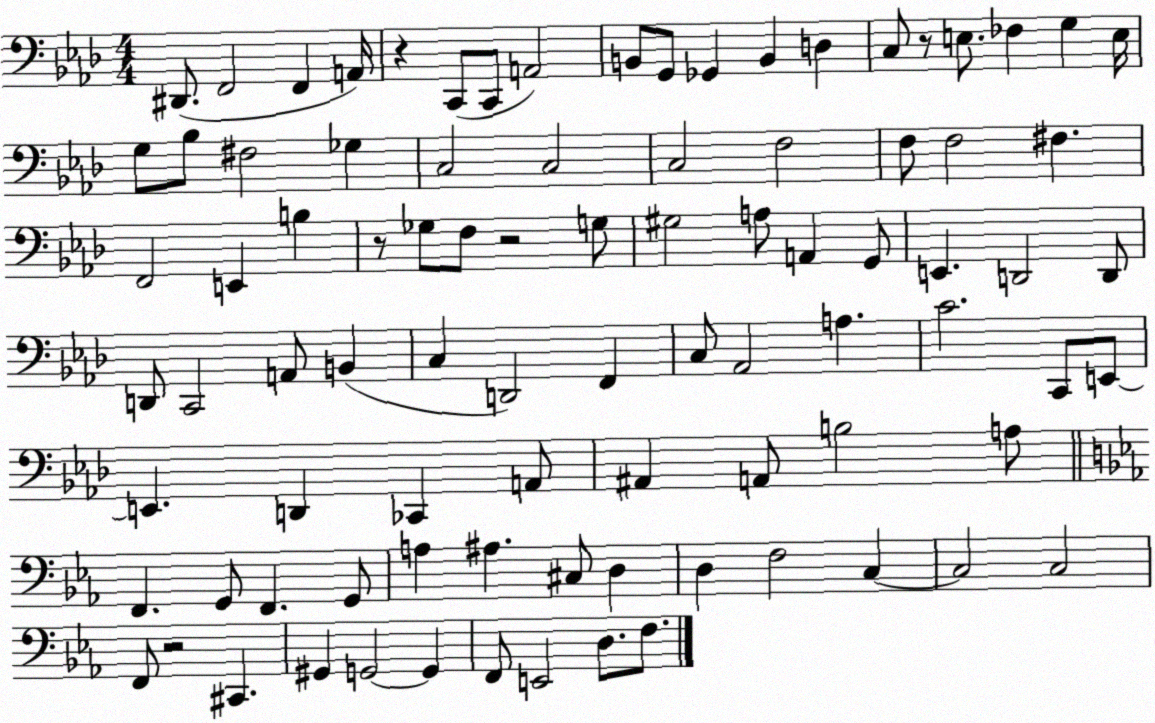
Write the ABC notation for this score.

X:1
T:
M:4/4
L:1/8
K:Ab clef=bass
(^D,,3/2 F,,4 F,,2 =A,,/2) | z2 (C,, C,, =A,,4) | =B,, G,, _G,,2 =B,,2 =D,2 | C, z =E,3/2 _F,2 G,2 =E,/2 |
G, B, ^F,4 _G,2 | C,4 C,4 | C,4 F,4 | F, F,4 ^F,3 |
F,,4 =E,,2 =B,2 | z _G, F, z4 =G, | ^G,4 =A, =A,,2 =G,, | =E,,3 =D,,4 =D,, |
=D,, C,,4 =A,, (=B,,2 | C,2 =D,,4) F,,2 | C, A,,4 =A,3 | C6 C,, =E,,- |
=E,,3 =D,,2 _C,,2 =A,, | ^A,,2 =A,, =B,4 =A, ||
K:Eb clef=bass
F,,3 G,, F,,3 G,, | =A,2 ^A,3 ^C, D,2 | D,2 F,4 C,2- | C,4 C,4 |
F,, z4 ^C,,3 | ^G,,2 =G,,4- =G,,2 | F,, =E,,4 D,3/2 F,3/2 |]